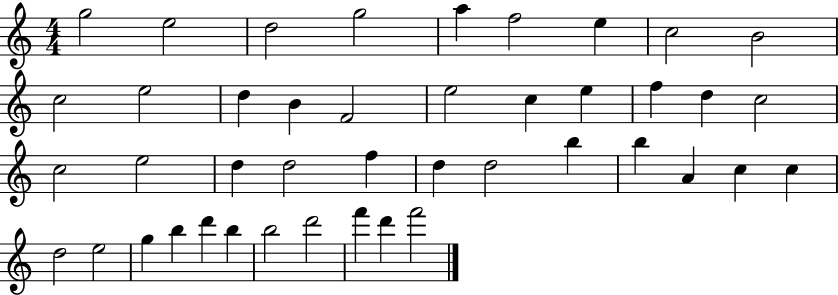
G5/h E5/h D5/h G5/h A5/q F5/h E5/q C5/h B4/h C5/h E5/h D5/q B4/q F4/h E5/h C5/q E5/q F5/q D5/q C5/h C5/h E5/h D5/q D5/h F5/q D5/q D5/h B5/q B5/q A4/q C5/q C5/q D5/h E5/h G5/q B5/q D6/q B5/q B5/h D6/h F6/q D6/q F6/h